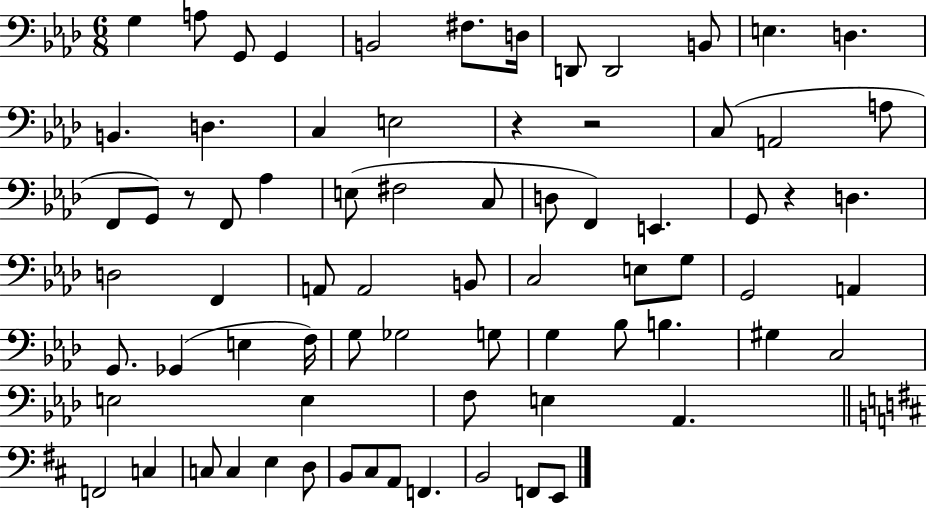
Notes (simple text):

G3/q A3/e G2/e G2/q B2/h F#3/e. D3/s D2/e D2/h B2/e E3/q. D3/q. B2/q. D3/q. C3/q E3/h R/q R/h C3/e A2/h A3/e F2/e G2/e R/e F2/e Ab3/q E3/e F#3/h C3/e D3/e F2/q E2/q. G2/e R/q D3/q. D3/h F2/q A2/e A2/h B2/e C3/h E3/e G3/e G2/h A2/q G2/e. Gb2/q E3/q F3/s G3/e Gb3/h G3/e G3/q Bb3/e B3/q. G#3/q C3/h E3/h E3/q F3/e E3/q Ab2/q. F2/h C3/q C3/e C3/q E3/q D3/e B2/e C#3/e A2/e F2/q. B2/h F2/e E2/e